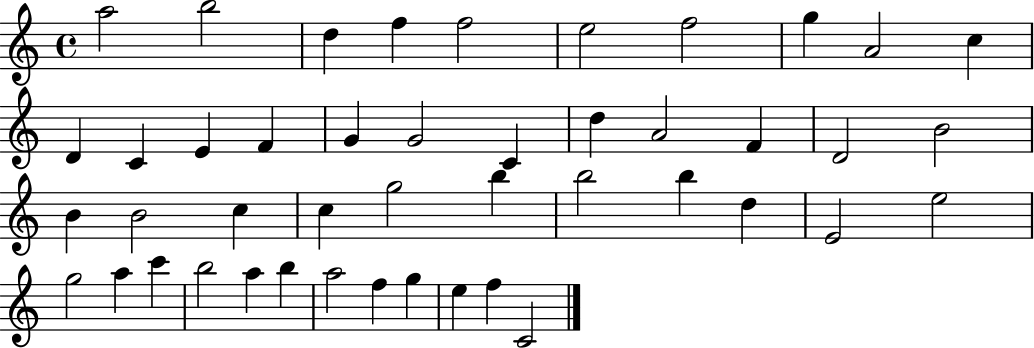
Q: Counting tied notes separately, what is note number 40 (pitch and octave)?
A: A5